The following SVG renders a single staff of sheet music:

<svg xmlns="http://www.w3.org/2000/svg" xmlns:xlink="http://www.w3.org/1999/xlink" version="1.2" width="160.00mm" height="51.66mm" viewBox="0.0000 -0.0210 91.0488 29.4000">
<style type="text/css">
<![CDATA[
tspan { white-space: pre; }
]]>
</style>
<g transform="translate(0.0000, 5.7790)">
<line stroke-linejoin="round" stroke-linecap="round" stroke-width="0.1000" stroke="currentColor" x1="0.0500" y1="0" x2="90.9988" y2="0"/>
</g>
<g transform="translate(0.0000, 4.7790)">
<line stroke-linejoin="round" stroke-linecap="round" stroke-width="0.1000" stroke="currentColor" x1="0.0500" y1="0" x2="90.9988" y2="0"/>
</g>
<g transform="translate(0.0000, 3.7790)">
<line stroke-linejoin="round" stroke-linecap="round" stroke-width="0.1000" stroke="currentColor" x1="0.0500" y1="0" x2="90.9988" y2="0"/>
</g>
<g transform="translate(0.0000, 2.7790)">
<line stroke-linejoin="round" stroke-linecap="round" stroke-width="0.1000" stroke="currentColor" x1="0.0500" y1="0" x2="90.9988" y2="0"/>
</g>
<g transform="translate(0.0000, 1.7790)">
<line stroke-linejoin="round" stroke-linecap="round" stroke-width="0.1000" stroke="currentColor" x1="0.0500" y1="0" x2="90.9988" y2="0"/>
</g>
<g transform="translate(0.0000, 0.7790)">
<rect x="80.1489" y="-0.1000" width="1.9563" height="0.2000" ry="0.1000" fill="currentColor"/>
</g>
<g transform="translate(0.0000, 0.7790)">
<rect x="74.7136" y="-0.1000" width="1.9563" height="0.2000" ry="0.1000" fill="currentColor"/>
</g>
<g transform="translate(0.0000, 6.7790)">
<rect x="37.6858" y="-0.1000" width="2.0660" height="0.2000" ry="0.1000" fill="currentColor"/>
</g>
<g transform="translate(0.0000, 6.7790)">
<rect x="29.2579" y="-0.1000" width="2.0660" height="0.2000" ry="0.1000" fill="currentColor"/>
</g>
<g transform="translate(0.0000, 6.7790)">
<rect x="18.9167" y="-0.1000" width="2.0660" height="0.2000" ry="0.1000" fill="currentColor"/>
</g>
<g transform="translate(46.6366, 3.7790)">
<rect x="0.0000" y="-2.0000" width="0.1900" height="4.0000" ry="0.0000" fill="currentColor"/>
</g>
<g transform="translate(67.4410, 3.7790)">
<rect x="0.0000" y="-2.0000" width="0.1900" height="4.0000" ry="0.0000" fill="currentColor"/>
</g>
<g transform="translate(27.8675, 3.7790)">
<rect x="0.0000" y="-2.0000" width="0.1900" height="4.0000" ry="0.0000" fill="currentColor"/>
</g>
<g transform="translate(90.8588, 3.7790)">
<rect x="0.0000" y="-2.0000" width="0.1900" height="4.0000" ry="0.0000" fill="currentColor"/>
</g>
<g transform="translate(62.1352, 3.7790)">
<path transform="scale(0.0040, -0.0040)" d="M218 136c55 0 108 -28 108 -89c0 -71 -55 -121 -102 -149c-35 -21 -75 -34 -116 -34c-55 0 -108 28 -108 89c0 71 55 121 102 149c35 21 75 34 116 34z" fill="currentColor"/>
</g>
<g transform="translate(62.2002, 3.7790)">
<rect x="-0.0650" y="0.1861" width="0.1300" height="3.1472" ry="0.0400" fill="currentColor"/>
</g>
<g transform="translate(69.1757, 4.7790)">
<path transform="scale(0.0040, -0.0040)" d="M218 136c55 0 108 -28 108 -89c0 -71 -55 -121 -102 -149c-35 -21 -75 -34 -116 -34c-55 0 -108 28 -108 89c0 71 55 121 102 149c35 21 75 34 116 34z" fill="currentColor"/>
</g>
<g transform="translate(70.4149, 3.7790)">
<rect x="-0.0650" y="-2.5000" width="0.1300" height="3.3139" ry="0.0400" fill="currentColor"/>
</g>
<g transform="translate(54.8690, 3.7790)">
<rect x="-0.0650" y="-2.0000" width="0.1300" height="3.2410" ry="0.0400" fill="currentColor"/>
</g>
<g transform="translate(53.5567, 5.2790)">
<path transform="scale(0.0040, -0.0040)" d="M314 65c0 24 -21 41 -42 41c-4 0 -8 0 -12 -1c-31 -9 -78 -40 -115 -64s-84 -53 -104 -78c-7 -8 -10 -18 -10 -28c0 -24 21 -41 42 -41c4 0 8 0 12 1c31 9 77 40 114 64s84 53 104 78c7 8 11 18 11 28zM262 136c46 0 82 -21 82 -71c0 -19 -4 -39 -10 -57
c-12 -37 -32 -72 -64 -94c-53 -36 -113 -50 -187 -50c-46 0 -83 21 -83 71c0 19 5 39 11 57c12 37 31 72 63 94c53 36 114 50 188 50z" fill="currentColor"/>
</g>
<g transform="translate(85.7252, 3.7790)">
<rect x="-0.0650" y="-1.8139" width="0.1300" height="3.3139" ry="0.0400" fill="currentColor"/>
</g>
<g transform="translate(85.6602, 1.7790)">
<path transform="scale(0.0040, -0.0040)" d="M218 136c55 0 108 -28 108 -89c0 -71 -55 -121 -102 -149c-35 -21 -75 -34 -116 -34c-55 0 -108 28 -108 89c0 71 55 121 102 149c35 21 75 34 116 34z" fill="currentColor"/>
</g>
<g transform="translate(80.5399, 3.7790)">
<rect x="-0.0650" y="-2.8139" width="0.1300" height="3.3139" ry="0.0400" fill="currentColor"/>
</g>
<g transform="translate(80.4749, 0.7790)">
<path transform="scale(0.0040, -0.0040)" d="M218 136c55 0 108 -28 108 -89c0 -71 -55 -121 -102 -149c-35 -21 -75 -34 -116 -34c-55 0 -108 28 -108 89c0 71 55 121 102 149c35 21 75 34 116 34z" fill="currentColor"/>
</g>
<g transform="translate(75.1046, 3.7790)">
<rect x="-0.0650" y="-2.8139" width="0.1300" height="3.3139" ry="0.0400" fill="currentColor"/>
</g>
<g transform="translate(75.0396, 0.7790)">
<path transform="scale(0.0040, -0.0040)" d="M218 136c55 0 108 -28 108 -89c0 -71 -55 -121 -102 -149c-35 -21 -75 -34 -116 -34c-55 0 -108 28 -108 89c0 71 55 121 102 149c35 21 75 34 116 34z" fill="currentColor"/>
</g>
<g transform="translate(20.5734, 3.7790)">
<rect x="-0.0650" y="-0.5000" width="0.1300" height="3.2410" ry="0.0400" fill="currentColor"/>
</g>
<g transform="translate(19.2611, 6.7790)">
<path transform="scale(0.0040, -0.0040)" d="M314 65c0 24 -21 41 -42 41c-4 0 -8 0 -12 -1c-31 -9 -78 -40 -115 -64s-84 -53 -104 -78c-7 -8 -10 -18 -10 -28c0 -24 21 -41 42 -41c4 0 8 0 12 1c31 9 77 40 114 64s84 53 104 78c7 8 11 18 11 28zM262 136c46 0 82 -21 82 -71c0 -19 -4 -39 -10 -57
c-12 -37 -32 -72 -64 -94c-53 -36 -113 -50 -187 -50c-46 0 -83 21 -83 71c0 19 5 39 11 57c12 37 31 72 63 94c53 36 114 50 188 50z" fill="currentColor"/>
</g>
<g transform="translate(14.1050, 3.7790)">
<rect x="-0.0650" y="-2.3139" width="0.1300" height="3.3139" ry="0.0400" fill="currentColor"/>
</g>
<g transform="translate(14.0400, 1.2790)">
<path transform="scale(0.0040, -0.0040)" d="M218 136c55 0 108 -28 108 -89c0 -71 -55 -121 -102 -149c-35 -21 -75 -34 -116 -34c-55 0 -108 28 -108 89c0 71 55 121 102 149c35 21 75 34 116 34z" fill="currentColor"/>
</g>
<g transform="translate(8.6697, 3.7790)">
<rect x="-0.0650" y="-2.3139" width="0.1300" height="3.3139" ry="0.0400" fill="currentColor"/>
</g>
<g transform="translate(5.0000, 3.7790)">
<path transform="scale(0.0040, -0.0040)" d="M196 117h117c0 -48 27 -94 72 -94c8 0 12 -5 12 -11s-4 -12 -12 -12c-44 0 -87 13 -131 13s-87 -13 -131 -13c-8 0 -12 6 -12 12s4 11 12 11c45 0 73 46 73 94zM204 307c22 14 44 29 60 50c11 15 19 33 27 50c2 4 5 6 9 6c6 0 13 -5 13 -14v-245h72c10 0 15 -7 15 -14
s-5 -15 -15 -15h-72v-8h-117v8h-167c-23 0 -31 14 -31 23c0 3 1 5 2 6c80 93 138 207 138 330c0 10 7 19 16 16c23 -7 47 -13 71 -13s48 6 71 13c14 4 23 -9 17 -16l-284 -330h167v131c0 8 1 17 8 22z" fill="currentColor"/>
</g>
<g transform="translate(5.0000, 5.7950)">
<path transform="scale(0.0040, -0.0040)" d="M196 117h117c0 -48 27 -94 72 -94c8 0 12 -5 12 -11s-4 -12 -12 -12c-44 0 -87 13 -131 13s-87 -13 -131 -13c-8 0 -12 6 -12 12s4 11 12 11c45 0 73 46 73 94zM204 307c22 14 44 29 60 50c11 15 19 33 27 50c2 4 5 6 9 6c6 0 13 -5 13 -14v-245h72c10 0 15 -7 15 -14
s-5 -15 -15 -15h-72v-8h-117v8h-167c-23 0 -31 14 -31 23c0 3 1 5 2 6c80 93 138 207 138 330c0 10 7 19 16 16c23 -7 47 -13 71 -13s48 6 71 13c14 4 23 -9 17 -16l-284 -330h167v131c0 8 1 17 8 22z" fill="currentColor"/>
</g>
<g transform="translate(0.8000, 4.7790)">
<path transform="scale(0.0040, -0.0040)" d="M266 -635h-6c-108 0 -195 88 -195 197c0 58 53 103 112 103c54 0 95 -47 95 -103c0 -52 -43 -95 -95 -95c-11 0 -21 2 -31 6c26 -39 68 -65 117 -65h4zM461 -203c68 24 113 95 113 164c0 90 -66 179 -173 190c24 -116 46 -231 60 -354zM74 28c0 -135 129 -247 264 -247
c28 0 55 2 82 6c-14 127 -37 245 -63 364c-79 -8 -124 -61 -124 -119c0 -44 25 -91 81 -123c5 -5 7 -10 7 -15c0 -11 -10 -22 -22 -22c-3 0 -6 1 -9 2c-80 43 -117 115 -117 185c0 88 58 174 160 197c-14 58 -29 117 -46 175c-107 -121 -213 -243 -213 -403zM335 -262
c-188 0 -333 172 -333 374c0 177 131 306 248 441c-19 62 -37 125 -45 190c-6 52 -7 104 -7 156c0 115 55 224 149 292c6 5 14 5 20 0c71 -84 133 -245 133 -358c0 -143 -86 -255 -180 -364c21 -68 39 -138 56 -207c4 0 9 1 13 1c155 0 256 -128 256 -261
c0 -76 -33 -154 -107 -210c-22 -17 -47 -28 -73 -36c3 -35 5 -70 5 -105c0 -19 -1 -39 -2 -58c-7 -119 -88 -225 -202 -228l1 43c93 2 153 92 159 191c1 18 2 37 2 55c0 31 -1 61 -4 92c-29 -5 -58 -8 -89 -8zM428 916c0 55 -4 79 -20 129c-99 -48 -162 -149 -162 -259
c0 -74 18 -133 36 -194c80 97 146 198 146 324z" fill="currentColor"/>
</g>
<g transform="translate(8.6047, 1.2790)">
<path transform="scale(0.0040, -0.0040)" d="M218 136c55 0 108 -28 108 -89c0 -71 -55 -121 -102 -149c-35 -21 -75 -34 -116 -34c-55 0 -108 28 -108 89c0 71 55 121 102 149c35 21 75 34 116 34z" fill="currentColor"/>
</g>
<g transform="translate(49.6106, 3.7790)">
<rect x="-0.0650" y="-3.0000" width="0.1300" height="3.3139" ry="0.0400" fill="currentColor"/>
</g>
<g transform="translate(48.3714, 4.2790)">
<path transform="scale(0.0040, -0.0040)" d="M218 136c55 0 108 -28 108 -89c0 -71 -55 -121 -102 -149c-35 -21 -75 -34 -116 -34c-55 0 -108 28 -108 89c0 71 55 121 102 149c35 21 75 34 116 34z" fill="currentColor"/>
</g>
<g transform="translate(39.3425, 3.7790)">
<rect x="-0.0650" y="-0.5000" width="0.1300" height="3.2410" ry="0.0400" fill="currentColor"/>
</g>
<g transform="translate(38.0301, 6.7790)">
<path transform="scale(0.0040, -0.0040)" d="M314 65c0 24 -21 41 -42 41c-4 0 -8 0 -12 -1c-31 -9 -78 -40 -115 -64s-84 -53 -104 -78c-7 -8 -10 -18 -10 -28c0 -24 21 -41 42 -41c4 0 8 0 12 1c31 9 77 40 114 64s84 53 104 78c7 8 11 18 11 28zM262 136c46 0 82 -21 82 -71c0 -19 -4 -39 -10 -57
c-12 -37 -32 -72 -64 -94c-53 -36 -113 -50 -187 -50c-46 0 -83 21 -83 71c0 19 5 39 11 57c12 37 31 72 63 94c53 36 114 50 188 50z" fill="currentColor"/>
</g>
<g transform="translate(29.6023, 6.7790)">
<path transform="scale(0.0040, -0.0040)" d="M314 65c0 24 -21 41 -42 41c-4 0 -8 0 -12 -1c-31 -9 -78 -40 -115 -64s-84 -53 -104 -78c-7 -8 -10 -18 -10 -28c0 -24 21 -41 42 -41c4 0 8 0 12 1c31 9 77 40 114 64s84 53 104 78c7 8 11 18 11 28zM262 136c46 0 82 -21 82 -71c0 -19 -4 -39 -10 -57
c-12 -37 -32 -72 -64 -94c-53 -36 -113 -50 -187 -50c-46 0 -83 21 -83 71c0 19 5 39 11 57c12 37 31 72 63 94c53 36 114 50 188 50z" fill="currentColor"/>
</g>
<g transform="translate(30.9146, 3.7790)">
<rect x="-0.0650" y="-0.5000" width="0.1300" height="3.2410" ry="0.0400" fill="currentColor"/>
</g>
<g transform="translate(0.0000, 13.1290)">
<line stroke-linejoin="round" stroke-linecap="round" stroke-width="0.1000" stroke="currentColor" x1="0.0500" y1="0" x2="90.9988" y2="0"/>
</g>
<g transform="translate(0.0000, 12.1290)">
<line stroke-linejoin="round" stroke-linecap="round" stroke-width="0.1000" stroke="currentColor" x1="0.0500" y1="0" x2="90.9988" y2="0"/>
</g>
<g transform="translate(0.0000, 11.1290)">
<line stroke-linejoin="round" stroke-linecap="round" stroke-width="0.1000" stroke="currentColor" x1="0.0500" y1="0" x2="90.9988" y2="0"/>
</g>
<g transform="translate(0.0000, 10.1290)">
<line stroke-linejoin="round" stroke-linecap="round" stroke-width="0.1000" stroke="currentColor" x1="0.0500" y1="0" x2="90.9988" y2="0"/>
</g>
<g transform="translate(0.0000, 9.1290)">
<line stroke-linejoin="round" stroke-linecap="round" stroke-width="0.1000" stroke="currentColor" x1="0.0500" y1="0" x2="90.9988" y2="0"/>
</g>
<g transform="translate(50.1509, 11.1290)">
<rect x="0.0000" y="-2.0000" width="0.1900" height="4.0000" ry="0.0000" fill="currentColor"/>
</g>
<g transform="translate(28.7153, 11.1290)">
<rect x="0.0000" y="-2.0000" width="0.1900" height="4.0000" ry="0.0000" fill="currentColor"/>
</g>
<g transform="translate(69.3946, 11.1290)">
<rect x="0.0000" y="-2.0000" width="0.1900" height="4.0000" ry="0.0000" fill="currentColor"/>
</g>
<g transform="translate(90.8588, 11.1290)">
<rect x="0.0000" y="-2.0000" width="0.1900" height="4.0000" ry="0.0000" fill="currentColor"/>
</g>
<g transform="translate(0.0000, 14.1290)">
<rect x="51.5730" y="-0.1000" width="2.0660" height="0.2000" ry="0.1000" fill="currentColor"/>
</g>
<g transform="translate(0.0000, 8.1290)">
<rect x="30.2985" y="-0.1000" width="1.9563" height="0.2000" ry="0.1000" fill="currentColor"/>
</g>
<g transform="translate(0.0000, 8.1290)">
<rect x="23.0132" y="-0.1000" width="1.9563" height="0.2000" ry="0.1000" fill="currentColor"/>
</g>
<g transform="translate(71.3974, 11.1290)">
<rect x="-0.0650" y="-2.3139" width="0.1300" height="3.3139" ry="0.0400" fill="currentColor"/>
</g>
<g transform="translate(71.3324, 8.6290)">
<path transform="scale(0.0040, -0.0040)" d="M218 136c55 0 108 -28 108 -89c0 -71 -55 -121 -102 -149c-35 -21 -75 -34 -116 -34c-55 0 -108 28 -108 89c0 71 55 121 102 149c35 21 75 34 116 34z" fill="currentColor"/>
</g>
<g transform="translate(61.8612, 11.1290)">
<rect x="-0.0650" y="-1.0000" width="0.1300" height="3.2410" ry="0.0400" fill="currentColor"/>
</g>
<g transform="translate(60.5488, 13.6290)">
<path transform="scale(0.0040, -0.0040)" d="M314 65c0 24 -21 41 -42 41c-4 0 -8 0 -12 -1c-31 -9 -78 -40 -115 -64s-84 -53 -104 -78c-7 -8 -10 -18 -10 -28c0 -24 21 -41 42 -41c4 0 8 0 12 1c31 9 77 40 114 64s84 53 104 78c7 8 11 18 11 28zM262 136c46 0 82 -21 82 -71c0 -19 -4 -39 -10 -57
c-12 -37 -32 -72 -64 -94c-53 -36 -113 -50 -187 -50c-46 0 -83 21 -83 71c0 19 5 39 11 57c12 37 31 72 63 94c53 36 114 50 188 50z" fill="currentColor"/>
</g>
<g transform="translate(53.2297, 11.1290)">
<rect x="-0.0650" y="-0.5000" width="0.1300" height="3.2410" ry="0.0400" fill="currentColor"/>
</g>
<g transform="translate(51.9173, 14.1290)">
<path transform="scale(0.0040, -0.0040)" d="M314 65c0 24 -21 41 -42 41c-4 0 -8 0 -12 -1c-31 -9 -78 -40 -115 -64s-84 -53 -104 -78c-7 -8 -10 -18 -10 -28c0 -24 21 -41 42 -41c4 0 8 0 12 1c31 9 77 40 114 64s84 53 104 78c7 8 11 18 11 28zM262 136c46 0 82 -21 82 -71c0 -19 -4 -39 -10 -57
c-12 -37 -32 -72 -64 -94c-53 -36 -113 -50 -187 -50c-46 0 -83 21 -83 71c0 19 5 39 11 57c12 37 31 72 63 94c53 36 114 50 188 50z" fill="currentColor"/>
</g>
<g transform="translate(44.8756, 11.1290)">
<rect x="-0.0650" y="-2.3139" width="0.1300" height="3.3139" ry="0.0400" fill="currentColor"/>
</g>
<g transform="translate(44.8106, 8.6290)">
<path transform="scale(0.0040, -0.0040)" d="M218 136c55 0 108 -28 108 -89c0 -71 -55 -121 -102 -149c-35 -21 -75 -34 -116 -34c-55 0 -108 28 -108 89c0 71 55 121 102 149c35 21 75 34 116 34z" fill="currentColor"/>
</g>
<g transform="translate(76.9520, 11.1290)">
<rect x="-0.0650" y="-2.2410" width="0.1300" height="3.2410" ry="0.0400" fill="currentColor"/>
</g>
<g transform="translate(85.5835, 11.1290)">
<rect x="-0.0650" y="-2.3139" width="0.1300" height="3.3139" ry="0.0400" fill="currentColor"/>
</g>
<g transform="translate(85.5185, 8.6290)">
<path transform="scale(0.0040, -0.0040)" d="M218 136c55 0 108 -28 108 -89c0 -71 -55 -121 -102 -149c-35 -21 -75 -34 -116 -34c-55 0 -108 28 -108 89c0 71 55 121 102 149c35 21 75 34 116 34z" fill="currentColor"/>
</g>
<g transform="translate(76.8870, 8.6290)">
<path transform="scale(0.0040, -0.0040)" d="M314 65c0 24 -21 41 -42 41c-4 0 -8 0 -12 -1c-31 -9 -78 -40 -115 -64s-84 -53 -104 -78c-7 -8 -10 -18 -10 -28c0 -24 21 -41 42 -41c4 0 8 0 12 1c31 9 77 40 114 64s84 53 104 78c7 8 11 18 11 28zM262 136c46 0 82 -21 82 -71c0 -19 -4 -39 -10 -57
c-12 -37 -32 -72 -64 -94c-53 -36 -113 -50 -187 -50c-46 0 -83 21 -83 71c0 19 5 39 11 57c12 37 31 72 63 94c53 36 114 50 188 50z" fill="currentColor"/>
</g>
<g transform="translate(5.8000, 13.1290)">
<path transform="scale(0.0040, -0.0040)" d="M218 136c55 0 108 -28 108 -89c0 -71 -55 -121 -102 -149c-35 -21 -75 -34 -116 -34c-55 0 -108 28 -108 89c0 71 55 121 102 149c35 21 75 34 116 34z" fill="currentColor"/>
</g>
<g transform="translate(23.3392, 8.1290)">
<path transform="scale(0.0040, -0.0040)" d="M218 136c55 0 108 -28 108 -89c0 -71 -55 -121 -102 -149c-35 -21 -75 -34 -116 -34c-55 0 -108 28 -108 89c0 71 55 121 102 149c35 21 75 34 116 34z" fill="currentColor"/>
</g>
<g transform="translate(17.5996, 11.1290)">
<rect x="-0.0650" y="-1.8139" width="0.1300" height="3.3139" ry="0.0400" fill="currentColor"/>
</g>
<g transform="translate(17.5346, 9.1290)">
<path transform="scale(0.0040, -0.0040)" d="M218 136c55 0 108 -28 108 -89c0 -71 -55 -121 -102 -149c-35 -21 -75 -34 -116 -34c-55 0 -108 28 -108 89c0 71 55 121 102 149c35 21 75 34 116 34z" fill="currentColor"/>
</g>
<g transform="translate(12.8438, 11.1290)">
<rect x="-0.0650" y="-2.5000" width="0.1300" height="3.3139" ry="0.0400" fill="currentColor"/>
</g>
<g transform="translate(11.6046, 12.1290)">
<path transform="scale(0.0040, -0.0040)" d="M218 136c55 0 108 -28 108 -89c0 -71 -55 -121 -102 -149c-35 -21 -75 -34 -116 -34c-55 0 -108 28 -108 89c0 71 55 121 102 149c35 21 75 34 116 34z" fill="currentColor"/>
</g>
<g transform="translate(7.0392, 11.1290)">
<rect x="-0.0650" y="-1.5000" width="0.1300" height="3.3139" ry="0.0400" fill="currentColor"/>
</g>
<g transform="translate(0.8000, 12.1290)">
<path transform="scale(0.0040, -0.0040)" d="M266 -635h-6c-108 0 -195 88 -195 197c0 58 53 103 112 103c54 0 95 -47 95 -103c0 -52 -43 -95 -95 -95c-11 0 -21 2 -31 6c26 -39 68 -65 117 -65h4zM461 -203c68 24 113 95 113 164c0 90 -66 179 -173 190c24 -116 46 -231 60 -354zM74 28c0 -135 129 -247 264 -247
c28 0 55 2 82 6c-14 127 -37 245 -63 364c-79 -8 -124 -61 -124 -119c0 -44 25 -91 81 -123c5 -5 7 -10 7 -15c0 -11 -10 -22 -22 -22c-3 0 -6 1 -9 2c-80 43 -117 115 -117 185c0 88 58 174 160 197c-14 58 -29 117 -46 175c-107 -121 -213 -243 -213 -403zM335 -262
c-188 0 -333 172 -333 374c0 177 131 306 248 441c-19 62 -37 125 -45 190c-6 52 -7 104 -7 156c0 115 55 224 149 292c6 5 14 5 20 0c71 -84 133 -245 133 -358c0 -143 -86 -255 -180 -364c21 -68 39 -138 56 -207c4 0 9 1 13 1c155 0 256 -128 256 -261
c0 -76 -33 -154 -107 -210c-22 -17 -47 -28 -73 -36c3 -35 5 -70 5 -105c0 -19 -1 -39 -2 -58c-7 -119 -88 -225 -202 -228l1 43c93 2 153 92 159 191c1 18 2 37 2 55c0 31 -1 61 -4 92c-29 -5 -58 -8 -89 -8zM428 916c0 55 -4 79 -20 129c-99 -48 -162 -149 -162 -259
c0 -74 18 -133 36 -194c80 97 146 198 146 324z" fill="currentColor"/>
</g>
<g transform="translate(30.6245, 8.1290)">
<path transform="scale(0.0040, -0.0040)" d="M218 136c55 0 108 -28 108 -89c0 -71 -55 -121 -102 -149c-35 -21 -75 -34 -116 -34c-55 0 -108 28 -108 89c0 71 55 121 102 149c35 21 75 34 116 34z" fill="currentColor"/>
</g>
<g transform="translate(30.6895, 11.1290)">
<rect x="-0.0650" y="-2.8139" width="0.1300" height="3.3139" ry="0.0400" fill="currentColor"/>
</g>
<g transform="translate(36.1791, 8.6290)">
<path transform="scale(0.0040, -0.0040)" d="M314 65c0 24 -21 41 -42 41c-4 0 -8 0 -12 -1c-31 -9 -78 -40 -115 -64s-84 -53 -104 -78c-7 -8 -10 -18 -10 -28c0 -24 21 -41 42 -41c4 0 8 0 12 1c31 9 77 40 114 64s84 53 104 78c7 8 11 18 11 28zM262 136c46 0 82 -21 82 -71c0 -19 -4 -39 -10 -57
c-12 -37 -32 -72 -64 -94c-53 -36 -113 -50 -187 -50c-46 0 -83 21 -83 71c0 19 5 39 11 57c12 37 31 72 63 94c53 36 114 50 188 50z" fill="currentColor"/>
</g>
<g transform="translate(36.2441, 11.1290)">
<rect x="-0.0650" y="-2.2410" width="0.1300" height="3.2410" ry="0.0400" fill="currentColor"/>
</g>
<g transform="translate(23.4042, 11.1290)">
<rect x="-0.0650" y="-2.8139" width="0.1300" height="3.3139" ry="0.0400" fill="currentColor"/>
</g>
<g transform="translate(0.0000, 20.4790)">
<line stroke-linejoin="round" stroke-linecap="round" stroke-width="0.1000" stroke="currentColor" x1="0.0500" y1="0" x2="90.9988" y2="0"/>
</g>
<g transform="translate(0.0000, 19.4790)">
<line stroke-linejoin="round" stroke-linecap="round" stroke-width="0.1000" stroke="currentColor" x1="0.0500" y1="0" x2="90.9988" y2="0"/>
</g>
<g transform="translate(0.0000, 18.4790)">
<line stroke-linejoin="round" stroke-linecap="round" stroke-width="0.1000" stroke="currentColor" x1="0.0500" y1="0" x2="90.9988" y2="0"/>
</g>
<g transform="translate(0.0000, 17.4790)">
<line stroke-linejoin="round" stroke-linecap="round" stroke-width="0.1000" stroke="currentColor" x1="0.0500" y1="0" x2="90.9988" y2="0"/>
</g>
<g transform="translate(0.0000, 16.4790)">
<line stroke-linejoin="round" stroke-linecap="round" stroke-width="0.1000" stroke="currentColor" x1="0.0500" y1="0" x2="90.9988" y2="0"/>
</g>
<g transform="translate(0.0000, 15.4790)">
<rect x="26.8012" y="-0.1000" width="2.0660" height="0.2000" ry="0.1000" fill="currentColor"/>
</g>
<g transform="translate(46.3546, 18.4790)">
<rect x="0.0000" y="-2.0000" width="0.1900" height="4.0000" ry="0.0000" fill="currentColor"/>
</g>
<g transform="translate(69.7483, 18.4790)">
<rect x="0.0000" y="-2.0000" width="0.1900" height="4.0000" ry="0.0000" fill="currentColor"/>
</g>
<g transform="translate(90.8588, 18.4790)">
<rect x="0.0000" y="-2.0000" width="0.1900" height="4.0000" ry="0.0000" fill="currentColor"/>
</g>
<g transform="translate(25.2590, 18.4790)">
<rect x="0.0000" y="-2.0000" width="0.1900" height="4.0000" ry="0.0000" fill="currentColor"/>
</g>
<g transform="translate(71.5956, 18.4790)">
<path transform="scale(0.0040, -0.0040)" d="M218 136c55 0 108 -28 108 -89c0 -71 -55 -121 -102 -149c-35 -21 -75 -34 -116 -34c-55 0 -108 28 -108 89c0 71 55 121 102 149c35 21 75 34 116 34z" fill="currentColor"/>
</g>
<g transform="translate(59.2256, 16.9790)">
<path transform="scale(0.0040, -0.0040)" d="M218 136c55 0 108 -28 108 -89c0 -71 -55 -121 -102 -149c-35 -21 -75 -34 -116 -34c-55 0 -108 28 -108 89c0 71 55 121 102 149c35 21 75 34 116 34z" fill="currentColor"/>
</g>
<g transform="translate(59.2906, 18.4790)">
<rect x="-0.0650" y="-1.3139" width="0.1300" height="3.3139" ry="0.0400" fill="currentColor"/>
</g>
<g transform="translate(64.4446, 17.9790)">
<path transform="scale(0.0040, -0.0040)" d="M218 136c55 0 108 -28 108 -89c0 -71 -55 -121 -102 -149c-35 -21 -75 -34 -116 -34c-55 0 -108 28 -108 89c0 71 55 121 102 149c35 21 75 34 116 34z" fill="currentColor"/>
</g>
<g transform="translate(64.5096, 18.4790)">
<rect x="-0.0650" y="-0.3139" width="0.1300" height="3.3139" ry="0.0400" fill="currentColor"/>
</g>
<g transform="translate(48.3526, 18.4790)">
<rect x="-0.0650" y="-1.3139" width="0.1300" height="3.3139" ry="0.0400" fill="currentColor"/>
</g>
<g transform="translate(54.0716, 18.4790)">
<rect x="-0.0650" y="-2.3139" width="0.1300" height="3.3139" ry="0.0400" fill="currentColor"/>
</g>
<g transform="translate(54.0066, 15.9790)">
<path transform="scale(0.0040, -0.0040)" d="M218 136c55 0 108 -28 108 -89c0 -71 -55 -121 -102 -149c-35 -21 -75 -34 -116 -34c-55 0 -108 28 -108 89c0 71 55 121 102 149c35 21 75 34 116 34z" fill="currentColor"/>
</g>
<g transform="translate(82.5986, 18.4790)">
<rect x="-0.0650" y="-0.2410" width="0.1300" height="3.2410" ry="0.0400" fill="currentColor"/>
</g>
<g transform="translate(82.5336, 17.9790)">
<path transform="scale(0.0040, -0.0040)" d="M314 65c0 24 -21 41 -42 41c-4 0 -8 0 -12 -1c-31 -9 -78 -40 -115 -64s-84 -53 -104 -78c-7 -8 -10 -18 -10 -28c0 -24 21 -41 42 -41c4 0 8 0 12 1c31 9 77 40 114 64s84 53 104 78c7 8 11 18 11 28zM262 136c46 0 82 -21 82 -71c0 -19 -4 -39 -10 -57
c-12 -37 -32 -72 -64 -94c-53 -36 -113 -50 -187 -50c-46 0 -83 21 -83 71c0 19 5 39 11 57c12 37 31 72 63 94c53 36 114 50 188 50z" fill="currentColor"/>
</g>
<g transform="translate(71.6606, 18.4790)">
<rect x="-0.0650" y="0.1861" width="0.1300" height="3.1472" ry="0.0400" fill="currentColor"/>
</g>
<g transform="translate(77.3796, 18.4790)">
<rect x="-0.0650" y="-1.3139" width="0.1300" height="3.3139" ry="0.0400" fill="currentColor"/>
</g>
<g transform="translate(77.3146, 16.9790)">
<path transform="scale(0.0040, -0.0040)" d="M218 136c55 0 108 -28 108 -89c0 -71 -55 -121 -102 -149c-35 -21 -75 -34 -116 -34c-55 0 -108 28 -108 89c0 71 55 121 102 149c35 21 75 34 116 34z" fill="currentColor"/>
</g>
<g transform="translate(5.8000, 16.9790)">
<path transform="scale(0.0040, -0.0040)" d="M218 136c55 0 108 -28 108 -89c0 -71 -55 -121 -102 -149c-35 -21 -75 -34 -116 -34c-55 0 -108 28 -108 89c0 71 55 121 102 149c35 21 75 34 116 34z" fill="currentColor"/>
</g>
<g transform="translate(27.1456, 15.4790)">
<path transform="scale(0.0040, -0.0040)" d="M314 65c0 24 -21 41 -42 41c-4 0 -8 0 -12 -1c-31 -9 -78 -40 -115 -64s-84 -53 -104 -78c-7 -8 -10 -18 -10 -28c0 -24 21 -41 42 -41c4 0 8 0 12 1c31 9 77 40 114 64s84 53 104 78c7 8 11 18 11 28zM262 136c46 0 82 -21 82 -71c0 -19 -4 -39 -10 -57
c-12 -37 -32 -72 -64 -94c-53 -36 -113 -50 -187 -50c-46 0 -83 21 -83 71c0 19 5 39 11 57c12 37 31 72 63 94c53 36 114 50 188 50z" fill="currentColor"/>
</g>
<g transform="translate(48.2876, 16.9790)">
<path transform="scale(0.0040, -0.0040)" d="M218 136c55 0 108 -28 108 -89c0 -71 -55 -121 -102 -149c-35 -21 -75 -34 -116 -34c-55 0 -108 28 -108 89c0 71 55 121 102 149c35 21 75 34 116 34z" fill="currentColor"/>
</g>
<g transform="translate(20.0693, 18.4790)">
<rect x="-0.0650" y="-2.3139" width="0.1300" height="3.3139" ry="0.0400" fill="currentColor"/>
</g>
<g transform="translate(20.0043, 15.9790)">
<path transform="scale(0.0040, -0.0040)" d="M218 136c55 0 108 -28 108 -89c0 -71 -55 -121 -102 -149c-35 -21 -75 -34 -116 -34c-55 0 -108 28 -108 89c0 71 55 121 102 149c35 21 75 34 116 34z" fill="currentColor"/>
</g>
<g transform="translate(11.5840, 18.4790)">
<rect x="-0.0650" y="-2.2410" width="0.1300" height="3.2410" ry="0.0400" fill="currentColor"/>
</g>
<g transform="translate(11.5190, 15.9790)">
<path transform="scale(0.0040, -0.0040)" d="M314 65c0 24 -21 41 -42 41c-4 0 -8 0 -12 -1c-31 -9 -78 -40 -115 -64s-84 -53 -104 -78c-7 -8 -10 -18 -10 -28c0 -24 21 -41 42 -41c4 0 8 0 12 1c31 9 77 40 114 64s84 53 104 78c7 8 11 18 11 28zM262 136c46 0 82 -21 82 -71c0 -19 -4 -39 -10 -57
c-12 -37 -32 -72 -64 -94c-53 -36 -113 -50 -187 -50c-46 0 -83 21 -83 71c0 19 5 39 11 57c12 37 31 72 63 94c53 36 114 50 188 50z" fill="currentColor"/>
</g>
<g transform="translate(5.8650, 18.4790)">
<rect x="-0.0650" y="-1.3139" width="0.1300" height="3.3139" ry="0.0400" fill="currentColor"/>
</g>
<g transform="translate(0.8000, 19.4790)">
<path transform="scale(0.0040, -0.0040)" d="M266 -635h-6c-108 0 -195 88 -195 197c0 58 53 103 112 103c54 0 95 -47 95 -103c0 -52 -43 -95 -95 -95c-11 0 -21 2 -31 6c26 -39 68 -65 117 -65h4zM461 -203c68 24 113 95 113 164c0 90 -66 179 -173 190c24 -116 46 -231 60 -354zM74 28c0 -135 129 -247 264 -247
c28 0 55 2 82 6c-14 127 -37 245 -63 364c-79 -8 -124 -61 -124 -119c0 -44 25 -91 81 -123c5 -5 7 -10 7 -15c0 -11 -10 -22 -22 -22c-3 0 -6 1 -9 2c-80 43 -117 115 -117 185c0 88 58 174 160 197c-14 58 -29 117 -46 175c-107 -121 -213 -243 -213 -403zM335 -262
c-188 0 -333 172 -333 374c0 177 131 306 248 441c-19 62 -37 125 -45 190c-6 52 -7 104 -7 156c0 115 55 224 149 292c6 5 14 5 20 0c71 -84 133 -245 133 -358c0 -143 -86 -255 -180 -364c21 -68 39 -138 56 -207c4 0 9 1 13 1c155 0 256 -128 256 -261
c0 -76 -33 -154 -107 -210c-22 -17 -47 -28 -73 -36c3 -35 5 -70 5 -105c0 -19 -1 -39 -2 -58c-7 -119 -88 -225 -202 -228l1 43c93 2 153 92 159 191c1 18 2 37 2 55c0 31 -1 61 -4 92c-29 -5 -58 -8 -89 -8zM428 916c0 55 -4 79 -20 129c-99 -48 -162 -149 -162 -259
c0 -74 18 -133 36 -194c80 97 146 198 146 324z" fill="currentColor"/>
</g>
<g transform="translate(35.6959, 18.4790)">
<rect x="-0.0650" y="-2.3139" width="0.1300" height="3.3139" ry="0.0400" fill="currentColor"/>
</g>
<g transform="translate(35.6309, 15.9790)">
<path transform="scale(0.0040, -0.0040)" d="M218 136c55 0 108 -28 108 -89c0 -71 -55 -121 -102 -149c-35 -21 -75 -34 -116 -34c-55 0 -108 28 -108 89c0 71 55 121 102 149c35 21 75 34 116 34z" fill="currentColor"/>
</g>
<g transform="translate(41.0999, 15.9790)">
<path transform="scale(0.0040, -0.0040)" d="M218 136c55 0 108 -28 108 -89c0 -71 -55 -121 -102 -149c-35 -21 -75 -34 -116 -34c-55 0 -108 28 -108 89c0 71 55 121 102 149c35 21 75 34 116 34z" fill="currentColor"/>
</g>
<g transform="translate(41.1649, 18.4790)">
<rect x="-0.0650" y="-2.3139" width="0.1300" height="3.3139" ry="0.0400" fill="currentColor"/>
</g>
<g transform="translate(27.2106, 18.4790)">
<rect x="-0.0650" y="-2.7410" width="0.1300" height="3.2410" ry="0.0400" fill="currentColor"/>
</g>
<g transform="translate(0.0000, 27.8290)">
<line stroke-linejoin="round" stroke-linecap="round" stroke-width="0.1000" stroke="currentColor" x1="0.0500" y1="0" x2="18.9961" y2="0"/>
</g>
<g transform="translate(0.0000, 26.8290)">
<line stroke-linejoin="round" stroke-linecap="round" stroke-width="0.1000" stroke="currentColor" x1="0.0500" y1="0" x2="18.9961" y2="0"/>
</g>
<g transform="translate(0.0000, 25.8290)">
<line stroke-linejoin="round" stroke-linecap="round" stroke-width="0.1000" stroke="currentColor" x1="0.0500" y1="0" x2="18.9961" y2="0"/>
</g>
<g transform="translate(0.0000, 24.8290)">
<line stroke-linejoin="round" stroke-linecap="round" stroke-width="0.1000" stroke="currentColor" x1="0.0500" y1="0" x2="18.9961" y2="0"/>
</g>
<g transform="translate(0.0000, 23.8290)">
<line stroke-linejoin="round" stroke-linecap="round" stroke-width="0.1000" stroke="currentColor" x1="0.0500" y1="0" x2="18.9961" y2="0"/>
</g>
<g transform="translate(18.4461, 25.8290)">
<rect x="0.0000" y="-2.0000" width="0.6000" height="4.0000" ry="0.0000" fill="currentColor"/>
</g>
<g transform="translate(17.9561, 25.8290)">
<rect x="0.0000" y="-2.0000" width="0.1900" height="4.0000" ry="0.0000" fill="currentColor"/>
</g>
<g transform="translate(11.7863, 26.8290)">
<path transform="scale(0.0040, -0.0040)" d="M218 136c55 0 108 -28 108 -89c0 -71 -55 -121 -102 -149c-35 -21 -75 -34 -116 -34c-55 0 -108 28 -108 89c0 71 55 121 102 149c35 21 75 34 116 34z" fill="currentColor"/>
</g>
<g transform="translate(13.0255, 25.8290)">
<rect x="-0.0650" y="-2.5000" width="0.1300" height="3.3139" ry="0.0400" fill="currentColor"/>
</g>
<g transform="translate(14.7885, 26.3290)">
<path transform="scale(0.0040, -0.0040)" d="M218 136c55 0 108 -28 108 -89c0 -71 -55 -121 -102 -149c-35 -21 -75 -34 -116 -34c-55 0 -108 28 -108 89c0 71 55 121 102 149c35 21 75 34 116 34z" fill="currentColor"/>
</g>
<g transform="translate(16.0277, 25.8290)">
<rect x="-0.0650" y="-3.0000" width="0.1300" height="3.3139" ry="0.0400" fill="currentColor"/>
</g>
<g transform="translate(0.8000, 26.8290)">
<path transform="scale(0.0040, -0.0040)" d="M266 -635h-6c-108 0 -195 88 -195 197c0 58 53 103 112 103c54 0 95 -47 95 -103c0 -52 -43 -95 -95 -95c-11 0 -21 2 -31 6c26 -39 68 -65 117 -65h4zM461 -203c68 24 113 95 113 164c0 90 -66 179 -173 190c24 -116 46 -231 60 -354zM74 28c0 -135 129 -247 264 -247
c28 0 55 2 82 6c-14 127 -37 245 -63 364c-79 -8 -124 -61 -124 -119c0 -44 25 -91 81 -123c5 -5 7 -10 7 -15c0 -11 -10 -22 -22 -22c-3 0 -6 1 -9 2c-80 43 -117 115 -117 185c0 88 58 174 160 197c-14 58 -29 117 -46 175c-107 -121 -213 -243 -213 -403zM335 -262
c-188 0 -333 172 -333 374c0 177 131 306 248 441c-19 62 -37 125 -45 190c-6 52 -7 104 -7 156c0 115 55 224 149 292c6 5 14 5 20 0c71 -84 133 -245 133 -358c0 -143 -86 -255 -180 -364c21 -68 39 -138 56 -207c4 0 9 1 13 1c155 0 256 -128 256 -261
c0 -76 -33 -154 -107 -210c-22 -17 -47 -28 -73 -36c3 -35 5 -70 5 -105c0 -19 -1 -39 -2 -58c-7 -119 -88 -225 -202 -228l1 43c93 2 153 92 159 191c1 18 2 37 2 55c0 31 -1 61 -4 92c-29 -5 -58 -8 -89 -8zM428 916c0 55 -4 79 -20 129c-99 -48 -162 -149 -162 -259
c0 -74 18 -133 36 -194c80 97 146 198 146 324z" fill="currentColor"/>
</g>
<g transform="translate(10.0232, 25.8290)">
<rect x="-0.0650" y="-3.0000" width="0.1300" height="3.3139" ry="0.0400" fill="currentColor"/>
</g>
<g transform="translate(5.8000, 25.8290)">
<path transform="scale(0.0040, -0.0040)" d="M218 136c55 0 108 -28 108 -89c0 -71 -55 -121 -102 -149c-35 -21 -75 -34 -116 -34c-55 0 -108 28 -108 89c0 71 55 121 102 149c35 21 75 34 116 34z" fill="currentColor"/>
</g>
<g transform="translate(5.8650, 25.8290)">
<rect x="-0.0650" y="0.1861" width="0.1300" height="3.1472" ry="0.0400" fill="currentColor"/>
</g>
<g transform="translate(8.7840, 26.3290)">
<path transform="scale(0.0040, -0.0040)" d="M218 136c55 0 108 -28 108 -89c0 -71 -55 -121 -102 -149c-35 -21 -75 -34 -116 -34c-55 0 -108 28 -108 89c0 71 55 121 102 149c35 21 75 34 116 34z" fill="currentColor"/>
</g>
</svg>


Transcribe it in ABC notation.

X:1
T:
M:4/4
L:1/8
K:C
g2 g2 C4 | C4 C4 | A2 F4 B2 | G2 a2 a2 f2 |
E2 G2 f2 a2 | a2 g4 g2 | C4 D4 | g2 g4 g2 |
e2 g4 g2 | a4 g2 g2 | e2 g2 e2 c2 | B2 e2 c4 |
B2 A2 G2 A2 |]